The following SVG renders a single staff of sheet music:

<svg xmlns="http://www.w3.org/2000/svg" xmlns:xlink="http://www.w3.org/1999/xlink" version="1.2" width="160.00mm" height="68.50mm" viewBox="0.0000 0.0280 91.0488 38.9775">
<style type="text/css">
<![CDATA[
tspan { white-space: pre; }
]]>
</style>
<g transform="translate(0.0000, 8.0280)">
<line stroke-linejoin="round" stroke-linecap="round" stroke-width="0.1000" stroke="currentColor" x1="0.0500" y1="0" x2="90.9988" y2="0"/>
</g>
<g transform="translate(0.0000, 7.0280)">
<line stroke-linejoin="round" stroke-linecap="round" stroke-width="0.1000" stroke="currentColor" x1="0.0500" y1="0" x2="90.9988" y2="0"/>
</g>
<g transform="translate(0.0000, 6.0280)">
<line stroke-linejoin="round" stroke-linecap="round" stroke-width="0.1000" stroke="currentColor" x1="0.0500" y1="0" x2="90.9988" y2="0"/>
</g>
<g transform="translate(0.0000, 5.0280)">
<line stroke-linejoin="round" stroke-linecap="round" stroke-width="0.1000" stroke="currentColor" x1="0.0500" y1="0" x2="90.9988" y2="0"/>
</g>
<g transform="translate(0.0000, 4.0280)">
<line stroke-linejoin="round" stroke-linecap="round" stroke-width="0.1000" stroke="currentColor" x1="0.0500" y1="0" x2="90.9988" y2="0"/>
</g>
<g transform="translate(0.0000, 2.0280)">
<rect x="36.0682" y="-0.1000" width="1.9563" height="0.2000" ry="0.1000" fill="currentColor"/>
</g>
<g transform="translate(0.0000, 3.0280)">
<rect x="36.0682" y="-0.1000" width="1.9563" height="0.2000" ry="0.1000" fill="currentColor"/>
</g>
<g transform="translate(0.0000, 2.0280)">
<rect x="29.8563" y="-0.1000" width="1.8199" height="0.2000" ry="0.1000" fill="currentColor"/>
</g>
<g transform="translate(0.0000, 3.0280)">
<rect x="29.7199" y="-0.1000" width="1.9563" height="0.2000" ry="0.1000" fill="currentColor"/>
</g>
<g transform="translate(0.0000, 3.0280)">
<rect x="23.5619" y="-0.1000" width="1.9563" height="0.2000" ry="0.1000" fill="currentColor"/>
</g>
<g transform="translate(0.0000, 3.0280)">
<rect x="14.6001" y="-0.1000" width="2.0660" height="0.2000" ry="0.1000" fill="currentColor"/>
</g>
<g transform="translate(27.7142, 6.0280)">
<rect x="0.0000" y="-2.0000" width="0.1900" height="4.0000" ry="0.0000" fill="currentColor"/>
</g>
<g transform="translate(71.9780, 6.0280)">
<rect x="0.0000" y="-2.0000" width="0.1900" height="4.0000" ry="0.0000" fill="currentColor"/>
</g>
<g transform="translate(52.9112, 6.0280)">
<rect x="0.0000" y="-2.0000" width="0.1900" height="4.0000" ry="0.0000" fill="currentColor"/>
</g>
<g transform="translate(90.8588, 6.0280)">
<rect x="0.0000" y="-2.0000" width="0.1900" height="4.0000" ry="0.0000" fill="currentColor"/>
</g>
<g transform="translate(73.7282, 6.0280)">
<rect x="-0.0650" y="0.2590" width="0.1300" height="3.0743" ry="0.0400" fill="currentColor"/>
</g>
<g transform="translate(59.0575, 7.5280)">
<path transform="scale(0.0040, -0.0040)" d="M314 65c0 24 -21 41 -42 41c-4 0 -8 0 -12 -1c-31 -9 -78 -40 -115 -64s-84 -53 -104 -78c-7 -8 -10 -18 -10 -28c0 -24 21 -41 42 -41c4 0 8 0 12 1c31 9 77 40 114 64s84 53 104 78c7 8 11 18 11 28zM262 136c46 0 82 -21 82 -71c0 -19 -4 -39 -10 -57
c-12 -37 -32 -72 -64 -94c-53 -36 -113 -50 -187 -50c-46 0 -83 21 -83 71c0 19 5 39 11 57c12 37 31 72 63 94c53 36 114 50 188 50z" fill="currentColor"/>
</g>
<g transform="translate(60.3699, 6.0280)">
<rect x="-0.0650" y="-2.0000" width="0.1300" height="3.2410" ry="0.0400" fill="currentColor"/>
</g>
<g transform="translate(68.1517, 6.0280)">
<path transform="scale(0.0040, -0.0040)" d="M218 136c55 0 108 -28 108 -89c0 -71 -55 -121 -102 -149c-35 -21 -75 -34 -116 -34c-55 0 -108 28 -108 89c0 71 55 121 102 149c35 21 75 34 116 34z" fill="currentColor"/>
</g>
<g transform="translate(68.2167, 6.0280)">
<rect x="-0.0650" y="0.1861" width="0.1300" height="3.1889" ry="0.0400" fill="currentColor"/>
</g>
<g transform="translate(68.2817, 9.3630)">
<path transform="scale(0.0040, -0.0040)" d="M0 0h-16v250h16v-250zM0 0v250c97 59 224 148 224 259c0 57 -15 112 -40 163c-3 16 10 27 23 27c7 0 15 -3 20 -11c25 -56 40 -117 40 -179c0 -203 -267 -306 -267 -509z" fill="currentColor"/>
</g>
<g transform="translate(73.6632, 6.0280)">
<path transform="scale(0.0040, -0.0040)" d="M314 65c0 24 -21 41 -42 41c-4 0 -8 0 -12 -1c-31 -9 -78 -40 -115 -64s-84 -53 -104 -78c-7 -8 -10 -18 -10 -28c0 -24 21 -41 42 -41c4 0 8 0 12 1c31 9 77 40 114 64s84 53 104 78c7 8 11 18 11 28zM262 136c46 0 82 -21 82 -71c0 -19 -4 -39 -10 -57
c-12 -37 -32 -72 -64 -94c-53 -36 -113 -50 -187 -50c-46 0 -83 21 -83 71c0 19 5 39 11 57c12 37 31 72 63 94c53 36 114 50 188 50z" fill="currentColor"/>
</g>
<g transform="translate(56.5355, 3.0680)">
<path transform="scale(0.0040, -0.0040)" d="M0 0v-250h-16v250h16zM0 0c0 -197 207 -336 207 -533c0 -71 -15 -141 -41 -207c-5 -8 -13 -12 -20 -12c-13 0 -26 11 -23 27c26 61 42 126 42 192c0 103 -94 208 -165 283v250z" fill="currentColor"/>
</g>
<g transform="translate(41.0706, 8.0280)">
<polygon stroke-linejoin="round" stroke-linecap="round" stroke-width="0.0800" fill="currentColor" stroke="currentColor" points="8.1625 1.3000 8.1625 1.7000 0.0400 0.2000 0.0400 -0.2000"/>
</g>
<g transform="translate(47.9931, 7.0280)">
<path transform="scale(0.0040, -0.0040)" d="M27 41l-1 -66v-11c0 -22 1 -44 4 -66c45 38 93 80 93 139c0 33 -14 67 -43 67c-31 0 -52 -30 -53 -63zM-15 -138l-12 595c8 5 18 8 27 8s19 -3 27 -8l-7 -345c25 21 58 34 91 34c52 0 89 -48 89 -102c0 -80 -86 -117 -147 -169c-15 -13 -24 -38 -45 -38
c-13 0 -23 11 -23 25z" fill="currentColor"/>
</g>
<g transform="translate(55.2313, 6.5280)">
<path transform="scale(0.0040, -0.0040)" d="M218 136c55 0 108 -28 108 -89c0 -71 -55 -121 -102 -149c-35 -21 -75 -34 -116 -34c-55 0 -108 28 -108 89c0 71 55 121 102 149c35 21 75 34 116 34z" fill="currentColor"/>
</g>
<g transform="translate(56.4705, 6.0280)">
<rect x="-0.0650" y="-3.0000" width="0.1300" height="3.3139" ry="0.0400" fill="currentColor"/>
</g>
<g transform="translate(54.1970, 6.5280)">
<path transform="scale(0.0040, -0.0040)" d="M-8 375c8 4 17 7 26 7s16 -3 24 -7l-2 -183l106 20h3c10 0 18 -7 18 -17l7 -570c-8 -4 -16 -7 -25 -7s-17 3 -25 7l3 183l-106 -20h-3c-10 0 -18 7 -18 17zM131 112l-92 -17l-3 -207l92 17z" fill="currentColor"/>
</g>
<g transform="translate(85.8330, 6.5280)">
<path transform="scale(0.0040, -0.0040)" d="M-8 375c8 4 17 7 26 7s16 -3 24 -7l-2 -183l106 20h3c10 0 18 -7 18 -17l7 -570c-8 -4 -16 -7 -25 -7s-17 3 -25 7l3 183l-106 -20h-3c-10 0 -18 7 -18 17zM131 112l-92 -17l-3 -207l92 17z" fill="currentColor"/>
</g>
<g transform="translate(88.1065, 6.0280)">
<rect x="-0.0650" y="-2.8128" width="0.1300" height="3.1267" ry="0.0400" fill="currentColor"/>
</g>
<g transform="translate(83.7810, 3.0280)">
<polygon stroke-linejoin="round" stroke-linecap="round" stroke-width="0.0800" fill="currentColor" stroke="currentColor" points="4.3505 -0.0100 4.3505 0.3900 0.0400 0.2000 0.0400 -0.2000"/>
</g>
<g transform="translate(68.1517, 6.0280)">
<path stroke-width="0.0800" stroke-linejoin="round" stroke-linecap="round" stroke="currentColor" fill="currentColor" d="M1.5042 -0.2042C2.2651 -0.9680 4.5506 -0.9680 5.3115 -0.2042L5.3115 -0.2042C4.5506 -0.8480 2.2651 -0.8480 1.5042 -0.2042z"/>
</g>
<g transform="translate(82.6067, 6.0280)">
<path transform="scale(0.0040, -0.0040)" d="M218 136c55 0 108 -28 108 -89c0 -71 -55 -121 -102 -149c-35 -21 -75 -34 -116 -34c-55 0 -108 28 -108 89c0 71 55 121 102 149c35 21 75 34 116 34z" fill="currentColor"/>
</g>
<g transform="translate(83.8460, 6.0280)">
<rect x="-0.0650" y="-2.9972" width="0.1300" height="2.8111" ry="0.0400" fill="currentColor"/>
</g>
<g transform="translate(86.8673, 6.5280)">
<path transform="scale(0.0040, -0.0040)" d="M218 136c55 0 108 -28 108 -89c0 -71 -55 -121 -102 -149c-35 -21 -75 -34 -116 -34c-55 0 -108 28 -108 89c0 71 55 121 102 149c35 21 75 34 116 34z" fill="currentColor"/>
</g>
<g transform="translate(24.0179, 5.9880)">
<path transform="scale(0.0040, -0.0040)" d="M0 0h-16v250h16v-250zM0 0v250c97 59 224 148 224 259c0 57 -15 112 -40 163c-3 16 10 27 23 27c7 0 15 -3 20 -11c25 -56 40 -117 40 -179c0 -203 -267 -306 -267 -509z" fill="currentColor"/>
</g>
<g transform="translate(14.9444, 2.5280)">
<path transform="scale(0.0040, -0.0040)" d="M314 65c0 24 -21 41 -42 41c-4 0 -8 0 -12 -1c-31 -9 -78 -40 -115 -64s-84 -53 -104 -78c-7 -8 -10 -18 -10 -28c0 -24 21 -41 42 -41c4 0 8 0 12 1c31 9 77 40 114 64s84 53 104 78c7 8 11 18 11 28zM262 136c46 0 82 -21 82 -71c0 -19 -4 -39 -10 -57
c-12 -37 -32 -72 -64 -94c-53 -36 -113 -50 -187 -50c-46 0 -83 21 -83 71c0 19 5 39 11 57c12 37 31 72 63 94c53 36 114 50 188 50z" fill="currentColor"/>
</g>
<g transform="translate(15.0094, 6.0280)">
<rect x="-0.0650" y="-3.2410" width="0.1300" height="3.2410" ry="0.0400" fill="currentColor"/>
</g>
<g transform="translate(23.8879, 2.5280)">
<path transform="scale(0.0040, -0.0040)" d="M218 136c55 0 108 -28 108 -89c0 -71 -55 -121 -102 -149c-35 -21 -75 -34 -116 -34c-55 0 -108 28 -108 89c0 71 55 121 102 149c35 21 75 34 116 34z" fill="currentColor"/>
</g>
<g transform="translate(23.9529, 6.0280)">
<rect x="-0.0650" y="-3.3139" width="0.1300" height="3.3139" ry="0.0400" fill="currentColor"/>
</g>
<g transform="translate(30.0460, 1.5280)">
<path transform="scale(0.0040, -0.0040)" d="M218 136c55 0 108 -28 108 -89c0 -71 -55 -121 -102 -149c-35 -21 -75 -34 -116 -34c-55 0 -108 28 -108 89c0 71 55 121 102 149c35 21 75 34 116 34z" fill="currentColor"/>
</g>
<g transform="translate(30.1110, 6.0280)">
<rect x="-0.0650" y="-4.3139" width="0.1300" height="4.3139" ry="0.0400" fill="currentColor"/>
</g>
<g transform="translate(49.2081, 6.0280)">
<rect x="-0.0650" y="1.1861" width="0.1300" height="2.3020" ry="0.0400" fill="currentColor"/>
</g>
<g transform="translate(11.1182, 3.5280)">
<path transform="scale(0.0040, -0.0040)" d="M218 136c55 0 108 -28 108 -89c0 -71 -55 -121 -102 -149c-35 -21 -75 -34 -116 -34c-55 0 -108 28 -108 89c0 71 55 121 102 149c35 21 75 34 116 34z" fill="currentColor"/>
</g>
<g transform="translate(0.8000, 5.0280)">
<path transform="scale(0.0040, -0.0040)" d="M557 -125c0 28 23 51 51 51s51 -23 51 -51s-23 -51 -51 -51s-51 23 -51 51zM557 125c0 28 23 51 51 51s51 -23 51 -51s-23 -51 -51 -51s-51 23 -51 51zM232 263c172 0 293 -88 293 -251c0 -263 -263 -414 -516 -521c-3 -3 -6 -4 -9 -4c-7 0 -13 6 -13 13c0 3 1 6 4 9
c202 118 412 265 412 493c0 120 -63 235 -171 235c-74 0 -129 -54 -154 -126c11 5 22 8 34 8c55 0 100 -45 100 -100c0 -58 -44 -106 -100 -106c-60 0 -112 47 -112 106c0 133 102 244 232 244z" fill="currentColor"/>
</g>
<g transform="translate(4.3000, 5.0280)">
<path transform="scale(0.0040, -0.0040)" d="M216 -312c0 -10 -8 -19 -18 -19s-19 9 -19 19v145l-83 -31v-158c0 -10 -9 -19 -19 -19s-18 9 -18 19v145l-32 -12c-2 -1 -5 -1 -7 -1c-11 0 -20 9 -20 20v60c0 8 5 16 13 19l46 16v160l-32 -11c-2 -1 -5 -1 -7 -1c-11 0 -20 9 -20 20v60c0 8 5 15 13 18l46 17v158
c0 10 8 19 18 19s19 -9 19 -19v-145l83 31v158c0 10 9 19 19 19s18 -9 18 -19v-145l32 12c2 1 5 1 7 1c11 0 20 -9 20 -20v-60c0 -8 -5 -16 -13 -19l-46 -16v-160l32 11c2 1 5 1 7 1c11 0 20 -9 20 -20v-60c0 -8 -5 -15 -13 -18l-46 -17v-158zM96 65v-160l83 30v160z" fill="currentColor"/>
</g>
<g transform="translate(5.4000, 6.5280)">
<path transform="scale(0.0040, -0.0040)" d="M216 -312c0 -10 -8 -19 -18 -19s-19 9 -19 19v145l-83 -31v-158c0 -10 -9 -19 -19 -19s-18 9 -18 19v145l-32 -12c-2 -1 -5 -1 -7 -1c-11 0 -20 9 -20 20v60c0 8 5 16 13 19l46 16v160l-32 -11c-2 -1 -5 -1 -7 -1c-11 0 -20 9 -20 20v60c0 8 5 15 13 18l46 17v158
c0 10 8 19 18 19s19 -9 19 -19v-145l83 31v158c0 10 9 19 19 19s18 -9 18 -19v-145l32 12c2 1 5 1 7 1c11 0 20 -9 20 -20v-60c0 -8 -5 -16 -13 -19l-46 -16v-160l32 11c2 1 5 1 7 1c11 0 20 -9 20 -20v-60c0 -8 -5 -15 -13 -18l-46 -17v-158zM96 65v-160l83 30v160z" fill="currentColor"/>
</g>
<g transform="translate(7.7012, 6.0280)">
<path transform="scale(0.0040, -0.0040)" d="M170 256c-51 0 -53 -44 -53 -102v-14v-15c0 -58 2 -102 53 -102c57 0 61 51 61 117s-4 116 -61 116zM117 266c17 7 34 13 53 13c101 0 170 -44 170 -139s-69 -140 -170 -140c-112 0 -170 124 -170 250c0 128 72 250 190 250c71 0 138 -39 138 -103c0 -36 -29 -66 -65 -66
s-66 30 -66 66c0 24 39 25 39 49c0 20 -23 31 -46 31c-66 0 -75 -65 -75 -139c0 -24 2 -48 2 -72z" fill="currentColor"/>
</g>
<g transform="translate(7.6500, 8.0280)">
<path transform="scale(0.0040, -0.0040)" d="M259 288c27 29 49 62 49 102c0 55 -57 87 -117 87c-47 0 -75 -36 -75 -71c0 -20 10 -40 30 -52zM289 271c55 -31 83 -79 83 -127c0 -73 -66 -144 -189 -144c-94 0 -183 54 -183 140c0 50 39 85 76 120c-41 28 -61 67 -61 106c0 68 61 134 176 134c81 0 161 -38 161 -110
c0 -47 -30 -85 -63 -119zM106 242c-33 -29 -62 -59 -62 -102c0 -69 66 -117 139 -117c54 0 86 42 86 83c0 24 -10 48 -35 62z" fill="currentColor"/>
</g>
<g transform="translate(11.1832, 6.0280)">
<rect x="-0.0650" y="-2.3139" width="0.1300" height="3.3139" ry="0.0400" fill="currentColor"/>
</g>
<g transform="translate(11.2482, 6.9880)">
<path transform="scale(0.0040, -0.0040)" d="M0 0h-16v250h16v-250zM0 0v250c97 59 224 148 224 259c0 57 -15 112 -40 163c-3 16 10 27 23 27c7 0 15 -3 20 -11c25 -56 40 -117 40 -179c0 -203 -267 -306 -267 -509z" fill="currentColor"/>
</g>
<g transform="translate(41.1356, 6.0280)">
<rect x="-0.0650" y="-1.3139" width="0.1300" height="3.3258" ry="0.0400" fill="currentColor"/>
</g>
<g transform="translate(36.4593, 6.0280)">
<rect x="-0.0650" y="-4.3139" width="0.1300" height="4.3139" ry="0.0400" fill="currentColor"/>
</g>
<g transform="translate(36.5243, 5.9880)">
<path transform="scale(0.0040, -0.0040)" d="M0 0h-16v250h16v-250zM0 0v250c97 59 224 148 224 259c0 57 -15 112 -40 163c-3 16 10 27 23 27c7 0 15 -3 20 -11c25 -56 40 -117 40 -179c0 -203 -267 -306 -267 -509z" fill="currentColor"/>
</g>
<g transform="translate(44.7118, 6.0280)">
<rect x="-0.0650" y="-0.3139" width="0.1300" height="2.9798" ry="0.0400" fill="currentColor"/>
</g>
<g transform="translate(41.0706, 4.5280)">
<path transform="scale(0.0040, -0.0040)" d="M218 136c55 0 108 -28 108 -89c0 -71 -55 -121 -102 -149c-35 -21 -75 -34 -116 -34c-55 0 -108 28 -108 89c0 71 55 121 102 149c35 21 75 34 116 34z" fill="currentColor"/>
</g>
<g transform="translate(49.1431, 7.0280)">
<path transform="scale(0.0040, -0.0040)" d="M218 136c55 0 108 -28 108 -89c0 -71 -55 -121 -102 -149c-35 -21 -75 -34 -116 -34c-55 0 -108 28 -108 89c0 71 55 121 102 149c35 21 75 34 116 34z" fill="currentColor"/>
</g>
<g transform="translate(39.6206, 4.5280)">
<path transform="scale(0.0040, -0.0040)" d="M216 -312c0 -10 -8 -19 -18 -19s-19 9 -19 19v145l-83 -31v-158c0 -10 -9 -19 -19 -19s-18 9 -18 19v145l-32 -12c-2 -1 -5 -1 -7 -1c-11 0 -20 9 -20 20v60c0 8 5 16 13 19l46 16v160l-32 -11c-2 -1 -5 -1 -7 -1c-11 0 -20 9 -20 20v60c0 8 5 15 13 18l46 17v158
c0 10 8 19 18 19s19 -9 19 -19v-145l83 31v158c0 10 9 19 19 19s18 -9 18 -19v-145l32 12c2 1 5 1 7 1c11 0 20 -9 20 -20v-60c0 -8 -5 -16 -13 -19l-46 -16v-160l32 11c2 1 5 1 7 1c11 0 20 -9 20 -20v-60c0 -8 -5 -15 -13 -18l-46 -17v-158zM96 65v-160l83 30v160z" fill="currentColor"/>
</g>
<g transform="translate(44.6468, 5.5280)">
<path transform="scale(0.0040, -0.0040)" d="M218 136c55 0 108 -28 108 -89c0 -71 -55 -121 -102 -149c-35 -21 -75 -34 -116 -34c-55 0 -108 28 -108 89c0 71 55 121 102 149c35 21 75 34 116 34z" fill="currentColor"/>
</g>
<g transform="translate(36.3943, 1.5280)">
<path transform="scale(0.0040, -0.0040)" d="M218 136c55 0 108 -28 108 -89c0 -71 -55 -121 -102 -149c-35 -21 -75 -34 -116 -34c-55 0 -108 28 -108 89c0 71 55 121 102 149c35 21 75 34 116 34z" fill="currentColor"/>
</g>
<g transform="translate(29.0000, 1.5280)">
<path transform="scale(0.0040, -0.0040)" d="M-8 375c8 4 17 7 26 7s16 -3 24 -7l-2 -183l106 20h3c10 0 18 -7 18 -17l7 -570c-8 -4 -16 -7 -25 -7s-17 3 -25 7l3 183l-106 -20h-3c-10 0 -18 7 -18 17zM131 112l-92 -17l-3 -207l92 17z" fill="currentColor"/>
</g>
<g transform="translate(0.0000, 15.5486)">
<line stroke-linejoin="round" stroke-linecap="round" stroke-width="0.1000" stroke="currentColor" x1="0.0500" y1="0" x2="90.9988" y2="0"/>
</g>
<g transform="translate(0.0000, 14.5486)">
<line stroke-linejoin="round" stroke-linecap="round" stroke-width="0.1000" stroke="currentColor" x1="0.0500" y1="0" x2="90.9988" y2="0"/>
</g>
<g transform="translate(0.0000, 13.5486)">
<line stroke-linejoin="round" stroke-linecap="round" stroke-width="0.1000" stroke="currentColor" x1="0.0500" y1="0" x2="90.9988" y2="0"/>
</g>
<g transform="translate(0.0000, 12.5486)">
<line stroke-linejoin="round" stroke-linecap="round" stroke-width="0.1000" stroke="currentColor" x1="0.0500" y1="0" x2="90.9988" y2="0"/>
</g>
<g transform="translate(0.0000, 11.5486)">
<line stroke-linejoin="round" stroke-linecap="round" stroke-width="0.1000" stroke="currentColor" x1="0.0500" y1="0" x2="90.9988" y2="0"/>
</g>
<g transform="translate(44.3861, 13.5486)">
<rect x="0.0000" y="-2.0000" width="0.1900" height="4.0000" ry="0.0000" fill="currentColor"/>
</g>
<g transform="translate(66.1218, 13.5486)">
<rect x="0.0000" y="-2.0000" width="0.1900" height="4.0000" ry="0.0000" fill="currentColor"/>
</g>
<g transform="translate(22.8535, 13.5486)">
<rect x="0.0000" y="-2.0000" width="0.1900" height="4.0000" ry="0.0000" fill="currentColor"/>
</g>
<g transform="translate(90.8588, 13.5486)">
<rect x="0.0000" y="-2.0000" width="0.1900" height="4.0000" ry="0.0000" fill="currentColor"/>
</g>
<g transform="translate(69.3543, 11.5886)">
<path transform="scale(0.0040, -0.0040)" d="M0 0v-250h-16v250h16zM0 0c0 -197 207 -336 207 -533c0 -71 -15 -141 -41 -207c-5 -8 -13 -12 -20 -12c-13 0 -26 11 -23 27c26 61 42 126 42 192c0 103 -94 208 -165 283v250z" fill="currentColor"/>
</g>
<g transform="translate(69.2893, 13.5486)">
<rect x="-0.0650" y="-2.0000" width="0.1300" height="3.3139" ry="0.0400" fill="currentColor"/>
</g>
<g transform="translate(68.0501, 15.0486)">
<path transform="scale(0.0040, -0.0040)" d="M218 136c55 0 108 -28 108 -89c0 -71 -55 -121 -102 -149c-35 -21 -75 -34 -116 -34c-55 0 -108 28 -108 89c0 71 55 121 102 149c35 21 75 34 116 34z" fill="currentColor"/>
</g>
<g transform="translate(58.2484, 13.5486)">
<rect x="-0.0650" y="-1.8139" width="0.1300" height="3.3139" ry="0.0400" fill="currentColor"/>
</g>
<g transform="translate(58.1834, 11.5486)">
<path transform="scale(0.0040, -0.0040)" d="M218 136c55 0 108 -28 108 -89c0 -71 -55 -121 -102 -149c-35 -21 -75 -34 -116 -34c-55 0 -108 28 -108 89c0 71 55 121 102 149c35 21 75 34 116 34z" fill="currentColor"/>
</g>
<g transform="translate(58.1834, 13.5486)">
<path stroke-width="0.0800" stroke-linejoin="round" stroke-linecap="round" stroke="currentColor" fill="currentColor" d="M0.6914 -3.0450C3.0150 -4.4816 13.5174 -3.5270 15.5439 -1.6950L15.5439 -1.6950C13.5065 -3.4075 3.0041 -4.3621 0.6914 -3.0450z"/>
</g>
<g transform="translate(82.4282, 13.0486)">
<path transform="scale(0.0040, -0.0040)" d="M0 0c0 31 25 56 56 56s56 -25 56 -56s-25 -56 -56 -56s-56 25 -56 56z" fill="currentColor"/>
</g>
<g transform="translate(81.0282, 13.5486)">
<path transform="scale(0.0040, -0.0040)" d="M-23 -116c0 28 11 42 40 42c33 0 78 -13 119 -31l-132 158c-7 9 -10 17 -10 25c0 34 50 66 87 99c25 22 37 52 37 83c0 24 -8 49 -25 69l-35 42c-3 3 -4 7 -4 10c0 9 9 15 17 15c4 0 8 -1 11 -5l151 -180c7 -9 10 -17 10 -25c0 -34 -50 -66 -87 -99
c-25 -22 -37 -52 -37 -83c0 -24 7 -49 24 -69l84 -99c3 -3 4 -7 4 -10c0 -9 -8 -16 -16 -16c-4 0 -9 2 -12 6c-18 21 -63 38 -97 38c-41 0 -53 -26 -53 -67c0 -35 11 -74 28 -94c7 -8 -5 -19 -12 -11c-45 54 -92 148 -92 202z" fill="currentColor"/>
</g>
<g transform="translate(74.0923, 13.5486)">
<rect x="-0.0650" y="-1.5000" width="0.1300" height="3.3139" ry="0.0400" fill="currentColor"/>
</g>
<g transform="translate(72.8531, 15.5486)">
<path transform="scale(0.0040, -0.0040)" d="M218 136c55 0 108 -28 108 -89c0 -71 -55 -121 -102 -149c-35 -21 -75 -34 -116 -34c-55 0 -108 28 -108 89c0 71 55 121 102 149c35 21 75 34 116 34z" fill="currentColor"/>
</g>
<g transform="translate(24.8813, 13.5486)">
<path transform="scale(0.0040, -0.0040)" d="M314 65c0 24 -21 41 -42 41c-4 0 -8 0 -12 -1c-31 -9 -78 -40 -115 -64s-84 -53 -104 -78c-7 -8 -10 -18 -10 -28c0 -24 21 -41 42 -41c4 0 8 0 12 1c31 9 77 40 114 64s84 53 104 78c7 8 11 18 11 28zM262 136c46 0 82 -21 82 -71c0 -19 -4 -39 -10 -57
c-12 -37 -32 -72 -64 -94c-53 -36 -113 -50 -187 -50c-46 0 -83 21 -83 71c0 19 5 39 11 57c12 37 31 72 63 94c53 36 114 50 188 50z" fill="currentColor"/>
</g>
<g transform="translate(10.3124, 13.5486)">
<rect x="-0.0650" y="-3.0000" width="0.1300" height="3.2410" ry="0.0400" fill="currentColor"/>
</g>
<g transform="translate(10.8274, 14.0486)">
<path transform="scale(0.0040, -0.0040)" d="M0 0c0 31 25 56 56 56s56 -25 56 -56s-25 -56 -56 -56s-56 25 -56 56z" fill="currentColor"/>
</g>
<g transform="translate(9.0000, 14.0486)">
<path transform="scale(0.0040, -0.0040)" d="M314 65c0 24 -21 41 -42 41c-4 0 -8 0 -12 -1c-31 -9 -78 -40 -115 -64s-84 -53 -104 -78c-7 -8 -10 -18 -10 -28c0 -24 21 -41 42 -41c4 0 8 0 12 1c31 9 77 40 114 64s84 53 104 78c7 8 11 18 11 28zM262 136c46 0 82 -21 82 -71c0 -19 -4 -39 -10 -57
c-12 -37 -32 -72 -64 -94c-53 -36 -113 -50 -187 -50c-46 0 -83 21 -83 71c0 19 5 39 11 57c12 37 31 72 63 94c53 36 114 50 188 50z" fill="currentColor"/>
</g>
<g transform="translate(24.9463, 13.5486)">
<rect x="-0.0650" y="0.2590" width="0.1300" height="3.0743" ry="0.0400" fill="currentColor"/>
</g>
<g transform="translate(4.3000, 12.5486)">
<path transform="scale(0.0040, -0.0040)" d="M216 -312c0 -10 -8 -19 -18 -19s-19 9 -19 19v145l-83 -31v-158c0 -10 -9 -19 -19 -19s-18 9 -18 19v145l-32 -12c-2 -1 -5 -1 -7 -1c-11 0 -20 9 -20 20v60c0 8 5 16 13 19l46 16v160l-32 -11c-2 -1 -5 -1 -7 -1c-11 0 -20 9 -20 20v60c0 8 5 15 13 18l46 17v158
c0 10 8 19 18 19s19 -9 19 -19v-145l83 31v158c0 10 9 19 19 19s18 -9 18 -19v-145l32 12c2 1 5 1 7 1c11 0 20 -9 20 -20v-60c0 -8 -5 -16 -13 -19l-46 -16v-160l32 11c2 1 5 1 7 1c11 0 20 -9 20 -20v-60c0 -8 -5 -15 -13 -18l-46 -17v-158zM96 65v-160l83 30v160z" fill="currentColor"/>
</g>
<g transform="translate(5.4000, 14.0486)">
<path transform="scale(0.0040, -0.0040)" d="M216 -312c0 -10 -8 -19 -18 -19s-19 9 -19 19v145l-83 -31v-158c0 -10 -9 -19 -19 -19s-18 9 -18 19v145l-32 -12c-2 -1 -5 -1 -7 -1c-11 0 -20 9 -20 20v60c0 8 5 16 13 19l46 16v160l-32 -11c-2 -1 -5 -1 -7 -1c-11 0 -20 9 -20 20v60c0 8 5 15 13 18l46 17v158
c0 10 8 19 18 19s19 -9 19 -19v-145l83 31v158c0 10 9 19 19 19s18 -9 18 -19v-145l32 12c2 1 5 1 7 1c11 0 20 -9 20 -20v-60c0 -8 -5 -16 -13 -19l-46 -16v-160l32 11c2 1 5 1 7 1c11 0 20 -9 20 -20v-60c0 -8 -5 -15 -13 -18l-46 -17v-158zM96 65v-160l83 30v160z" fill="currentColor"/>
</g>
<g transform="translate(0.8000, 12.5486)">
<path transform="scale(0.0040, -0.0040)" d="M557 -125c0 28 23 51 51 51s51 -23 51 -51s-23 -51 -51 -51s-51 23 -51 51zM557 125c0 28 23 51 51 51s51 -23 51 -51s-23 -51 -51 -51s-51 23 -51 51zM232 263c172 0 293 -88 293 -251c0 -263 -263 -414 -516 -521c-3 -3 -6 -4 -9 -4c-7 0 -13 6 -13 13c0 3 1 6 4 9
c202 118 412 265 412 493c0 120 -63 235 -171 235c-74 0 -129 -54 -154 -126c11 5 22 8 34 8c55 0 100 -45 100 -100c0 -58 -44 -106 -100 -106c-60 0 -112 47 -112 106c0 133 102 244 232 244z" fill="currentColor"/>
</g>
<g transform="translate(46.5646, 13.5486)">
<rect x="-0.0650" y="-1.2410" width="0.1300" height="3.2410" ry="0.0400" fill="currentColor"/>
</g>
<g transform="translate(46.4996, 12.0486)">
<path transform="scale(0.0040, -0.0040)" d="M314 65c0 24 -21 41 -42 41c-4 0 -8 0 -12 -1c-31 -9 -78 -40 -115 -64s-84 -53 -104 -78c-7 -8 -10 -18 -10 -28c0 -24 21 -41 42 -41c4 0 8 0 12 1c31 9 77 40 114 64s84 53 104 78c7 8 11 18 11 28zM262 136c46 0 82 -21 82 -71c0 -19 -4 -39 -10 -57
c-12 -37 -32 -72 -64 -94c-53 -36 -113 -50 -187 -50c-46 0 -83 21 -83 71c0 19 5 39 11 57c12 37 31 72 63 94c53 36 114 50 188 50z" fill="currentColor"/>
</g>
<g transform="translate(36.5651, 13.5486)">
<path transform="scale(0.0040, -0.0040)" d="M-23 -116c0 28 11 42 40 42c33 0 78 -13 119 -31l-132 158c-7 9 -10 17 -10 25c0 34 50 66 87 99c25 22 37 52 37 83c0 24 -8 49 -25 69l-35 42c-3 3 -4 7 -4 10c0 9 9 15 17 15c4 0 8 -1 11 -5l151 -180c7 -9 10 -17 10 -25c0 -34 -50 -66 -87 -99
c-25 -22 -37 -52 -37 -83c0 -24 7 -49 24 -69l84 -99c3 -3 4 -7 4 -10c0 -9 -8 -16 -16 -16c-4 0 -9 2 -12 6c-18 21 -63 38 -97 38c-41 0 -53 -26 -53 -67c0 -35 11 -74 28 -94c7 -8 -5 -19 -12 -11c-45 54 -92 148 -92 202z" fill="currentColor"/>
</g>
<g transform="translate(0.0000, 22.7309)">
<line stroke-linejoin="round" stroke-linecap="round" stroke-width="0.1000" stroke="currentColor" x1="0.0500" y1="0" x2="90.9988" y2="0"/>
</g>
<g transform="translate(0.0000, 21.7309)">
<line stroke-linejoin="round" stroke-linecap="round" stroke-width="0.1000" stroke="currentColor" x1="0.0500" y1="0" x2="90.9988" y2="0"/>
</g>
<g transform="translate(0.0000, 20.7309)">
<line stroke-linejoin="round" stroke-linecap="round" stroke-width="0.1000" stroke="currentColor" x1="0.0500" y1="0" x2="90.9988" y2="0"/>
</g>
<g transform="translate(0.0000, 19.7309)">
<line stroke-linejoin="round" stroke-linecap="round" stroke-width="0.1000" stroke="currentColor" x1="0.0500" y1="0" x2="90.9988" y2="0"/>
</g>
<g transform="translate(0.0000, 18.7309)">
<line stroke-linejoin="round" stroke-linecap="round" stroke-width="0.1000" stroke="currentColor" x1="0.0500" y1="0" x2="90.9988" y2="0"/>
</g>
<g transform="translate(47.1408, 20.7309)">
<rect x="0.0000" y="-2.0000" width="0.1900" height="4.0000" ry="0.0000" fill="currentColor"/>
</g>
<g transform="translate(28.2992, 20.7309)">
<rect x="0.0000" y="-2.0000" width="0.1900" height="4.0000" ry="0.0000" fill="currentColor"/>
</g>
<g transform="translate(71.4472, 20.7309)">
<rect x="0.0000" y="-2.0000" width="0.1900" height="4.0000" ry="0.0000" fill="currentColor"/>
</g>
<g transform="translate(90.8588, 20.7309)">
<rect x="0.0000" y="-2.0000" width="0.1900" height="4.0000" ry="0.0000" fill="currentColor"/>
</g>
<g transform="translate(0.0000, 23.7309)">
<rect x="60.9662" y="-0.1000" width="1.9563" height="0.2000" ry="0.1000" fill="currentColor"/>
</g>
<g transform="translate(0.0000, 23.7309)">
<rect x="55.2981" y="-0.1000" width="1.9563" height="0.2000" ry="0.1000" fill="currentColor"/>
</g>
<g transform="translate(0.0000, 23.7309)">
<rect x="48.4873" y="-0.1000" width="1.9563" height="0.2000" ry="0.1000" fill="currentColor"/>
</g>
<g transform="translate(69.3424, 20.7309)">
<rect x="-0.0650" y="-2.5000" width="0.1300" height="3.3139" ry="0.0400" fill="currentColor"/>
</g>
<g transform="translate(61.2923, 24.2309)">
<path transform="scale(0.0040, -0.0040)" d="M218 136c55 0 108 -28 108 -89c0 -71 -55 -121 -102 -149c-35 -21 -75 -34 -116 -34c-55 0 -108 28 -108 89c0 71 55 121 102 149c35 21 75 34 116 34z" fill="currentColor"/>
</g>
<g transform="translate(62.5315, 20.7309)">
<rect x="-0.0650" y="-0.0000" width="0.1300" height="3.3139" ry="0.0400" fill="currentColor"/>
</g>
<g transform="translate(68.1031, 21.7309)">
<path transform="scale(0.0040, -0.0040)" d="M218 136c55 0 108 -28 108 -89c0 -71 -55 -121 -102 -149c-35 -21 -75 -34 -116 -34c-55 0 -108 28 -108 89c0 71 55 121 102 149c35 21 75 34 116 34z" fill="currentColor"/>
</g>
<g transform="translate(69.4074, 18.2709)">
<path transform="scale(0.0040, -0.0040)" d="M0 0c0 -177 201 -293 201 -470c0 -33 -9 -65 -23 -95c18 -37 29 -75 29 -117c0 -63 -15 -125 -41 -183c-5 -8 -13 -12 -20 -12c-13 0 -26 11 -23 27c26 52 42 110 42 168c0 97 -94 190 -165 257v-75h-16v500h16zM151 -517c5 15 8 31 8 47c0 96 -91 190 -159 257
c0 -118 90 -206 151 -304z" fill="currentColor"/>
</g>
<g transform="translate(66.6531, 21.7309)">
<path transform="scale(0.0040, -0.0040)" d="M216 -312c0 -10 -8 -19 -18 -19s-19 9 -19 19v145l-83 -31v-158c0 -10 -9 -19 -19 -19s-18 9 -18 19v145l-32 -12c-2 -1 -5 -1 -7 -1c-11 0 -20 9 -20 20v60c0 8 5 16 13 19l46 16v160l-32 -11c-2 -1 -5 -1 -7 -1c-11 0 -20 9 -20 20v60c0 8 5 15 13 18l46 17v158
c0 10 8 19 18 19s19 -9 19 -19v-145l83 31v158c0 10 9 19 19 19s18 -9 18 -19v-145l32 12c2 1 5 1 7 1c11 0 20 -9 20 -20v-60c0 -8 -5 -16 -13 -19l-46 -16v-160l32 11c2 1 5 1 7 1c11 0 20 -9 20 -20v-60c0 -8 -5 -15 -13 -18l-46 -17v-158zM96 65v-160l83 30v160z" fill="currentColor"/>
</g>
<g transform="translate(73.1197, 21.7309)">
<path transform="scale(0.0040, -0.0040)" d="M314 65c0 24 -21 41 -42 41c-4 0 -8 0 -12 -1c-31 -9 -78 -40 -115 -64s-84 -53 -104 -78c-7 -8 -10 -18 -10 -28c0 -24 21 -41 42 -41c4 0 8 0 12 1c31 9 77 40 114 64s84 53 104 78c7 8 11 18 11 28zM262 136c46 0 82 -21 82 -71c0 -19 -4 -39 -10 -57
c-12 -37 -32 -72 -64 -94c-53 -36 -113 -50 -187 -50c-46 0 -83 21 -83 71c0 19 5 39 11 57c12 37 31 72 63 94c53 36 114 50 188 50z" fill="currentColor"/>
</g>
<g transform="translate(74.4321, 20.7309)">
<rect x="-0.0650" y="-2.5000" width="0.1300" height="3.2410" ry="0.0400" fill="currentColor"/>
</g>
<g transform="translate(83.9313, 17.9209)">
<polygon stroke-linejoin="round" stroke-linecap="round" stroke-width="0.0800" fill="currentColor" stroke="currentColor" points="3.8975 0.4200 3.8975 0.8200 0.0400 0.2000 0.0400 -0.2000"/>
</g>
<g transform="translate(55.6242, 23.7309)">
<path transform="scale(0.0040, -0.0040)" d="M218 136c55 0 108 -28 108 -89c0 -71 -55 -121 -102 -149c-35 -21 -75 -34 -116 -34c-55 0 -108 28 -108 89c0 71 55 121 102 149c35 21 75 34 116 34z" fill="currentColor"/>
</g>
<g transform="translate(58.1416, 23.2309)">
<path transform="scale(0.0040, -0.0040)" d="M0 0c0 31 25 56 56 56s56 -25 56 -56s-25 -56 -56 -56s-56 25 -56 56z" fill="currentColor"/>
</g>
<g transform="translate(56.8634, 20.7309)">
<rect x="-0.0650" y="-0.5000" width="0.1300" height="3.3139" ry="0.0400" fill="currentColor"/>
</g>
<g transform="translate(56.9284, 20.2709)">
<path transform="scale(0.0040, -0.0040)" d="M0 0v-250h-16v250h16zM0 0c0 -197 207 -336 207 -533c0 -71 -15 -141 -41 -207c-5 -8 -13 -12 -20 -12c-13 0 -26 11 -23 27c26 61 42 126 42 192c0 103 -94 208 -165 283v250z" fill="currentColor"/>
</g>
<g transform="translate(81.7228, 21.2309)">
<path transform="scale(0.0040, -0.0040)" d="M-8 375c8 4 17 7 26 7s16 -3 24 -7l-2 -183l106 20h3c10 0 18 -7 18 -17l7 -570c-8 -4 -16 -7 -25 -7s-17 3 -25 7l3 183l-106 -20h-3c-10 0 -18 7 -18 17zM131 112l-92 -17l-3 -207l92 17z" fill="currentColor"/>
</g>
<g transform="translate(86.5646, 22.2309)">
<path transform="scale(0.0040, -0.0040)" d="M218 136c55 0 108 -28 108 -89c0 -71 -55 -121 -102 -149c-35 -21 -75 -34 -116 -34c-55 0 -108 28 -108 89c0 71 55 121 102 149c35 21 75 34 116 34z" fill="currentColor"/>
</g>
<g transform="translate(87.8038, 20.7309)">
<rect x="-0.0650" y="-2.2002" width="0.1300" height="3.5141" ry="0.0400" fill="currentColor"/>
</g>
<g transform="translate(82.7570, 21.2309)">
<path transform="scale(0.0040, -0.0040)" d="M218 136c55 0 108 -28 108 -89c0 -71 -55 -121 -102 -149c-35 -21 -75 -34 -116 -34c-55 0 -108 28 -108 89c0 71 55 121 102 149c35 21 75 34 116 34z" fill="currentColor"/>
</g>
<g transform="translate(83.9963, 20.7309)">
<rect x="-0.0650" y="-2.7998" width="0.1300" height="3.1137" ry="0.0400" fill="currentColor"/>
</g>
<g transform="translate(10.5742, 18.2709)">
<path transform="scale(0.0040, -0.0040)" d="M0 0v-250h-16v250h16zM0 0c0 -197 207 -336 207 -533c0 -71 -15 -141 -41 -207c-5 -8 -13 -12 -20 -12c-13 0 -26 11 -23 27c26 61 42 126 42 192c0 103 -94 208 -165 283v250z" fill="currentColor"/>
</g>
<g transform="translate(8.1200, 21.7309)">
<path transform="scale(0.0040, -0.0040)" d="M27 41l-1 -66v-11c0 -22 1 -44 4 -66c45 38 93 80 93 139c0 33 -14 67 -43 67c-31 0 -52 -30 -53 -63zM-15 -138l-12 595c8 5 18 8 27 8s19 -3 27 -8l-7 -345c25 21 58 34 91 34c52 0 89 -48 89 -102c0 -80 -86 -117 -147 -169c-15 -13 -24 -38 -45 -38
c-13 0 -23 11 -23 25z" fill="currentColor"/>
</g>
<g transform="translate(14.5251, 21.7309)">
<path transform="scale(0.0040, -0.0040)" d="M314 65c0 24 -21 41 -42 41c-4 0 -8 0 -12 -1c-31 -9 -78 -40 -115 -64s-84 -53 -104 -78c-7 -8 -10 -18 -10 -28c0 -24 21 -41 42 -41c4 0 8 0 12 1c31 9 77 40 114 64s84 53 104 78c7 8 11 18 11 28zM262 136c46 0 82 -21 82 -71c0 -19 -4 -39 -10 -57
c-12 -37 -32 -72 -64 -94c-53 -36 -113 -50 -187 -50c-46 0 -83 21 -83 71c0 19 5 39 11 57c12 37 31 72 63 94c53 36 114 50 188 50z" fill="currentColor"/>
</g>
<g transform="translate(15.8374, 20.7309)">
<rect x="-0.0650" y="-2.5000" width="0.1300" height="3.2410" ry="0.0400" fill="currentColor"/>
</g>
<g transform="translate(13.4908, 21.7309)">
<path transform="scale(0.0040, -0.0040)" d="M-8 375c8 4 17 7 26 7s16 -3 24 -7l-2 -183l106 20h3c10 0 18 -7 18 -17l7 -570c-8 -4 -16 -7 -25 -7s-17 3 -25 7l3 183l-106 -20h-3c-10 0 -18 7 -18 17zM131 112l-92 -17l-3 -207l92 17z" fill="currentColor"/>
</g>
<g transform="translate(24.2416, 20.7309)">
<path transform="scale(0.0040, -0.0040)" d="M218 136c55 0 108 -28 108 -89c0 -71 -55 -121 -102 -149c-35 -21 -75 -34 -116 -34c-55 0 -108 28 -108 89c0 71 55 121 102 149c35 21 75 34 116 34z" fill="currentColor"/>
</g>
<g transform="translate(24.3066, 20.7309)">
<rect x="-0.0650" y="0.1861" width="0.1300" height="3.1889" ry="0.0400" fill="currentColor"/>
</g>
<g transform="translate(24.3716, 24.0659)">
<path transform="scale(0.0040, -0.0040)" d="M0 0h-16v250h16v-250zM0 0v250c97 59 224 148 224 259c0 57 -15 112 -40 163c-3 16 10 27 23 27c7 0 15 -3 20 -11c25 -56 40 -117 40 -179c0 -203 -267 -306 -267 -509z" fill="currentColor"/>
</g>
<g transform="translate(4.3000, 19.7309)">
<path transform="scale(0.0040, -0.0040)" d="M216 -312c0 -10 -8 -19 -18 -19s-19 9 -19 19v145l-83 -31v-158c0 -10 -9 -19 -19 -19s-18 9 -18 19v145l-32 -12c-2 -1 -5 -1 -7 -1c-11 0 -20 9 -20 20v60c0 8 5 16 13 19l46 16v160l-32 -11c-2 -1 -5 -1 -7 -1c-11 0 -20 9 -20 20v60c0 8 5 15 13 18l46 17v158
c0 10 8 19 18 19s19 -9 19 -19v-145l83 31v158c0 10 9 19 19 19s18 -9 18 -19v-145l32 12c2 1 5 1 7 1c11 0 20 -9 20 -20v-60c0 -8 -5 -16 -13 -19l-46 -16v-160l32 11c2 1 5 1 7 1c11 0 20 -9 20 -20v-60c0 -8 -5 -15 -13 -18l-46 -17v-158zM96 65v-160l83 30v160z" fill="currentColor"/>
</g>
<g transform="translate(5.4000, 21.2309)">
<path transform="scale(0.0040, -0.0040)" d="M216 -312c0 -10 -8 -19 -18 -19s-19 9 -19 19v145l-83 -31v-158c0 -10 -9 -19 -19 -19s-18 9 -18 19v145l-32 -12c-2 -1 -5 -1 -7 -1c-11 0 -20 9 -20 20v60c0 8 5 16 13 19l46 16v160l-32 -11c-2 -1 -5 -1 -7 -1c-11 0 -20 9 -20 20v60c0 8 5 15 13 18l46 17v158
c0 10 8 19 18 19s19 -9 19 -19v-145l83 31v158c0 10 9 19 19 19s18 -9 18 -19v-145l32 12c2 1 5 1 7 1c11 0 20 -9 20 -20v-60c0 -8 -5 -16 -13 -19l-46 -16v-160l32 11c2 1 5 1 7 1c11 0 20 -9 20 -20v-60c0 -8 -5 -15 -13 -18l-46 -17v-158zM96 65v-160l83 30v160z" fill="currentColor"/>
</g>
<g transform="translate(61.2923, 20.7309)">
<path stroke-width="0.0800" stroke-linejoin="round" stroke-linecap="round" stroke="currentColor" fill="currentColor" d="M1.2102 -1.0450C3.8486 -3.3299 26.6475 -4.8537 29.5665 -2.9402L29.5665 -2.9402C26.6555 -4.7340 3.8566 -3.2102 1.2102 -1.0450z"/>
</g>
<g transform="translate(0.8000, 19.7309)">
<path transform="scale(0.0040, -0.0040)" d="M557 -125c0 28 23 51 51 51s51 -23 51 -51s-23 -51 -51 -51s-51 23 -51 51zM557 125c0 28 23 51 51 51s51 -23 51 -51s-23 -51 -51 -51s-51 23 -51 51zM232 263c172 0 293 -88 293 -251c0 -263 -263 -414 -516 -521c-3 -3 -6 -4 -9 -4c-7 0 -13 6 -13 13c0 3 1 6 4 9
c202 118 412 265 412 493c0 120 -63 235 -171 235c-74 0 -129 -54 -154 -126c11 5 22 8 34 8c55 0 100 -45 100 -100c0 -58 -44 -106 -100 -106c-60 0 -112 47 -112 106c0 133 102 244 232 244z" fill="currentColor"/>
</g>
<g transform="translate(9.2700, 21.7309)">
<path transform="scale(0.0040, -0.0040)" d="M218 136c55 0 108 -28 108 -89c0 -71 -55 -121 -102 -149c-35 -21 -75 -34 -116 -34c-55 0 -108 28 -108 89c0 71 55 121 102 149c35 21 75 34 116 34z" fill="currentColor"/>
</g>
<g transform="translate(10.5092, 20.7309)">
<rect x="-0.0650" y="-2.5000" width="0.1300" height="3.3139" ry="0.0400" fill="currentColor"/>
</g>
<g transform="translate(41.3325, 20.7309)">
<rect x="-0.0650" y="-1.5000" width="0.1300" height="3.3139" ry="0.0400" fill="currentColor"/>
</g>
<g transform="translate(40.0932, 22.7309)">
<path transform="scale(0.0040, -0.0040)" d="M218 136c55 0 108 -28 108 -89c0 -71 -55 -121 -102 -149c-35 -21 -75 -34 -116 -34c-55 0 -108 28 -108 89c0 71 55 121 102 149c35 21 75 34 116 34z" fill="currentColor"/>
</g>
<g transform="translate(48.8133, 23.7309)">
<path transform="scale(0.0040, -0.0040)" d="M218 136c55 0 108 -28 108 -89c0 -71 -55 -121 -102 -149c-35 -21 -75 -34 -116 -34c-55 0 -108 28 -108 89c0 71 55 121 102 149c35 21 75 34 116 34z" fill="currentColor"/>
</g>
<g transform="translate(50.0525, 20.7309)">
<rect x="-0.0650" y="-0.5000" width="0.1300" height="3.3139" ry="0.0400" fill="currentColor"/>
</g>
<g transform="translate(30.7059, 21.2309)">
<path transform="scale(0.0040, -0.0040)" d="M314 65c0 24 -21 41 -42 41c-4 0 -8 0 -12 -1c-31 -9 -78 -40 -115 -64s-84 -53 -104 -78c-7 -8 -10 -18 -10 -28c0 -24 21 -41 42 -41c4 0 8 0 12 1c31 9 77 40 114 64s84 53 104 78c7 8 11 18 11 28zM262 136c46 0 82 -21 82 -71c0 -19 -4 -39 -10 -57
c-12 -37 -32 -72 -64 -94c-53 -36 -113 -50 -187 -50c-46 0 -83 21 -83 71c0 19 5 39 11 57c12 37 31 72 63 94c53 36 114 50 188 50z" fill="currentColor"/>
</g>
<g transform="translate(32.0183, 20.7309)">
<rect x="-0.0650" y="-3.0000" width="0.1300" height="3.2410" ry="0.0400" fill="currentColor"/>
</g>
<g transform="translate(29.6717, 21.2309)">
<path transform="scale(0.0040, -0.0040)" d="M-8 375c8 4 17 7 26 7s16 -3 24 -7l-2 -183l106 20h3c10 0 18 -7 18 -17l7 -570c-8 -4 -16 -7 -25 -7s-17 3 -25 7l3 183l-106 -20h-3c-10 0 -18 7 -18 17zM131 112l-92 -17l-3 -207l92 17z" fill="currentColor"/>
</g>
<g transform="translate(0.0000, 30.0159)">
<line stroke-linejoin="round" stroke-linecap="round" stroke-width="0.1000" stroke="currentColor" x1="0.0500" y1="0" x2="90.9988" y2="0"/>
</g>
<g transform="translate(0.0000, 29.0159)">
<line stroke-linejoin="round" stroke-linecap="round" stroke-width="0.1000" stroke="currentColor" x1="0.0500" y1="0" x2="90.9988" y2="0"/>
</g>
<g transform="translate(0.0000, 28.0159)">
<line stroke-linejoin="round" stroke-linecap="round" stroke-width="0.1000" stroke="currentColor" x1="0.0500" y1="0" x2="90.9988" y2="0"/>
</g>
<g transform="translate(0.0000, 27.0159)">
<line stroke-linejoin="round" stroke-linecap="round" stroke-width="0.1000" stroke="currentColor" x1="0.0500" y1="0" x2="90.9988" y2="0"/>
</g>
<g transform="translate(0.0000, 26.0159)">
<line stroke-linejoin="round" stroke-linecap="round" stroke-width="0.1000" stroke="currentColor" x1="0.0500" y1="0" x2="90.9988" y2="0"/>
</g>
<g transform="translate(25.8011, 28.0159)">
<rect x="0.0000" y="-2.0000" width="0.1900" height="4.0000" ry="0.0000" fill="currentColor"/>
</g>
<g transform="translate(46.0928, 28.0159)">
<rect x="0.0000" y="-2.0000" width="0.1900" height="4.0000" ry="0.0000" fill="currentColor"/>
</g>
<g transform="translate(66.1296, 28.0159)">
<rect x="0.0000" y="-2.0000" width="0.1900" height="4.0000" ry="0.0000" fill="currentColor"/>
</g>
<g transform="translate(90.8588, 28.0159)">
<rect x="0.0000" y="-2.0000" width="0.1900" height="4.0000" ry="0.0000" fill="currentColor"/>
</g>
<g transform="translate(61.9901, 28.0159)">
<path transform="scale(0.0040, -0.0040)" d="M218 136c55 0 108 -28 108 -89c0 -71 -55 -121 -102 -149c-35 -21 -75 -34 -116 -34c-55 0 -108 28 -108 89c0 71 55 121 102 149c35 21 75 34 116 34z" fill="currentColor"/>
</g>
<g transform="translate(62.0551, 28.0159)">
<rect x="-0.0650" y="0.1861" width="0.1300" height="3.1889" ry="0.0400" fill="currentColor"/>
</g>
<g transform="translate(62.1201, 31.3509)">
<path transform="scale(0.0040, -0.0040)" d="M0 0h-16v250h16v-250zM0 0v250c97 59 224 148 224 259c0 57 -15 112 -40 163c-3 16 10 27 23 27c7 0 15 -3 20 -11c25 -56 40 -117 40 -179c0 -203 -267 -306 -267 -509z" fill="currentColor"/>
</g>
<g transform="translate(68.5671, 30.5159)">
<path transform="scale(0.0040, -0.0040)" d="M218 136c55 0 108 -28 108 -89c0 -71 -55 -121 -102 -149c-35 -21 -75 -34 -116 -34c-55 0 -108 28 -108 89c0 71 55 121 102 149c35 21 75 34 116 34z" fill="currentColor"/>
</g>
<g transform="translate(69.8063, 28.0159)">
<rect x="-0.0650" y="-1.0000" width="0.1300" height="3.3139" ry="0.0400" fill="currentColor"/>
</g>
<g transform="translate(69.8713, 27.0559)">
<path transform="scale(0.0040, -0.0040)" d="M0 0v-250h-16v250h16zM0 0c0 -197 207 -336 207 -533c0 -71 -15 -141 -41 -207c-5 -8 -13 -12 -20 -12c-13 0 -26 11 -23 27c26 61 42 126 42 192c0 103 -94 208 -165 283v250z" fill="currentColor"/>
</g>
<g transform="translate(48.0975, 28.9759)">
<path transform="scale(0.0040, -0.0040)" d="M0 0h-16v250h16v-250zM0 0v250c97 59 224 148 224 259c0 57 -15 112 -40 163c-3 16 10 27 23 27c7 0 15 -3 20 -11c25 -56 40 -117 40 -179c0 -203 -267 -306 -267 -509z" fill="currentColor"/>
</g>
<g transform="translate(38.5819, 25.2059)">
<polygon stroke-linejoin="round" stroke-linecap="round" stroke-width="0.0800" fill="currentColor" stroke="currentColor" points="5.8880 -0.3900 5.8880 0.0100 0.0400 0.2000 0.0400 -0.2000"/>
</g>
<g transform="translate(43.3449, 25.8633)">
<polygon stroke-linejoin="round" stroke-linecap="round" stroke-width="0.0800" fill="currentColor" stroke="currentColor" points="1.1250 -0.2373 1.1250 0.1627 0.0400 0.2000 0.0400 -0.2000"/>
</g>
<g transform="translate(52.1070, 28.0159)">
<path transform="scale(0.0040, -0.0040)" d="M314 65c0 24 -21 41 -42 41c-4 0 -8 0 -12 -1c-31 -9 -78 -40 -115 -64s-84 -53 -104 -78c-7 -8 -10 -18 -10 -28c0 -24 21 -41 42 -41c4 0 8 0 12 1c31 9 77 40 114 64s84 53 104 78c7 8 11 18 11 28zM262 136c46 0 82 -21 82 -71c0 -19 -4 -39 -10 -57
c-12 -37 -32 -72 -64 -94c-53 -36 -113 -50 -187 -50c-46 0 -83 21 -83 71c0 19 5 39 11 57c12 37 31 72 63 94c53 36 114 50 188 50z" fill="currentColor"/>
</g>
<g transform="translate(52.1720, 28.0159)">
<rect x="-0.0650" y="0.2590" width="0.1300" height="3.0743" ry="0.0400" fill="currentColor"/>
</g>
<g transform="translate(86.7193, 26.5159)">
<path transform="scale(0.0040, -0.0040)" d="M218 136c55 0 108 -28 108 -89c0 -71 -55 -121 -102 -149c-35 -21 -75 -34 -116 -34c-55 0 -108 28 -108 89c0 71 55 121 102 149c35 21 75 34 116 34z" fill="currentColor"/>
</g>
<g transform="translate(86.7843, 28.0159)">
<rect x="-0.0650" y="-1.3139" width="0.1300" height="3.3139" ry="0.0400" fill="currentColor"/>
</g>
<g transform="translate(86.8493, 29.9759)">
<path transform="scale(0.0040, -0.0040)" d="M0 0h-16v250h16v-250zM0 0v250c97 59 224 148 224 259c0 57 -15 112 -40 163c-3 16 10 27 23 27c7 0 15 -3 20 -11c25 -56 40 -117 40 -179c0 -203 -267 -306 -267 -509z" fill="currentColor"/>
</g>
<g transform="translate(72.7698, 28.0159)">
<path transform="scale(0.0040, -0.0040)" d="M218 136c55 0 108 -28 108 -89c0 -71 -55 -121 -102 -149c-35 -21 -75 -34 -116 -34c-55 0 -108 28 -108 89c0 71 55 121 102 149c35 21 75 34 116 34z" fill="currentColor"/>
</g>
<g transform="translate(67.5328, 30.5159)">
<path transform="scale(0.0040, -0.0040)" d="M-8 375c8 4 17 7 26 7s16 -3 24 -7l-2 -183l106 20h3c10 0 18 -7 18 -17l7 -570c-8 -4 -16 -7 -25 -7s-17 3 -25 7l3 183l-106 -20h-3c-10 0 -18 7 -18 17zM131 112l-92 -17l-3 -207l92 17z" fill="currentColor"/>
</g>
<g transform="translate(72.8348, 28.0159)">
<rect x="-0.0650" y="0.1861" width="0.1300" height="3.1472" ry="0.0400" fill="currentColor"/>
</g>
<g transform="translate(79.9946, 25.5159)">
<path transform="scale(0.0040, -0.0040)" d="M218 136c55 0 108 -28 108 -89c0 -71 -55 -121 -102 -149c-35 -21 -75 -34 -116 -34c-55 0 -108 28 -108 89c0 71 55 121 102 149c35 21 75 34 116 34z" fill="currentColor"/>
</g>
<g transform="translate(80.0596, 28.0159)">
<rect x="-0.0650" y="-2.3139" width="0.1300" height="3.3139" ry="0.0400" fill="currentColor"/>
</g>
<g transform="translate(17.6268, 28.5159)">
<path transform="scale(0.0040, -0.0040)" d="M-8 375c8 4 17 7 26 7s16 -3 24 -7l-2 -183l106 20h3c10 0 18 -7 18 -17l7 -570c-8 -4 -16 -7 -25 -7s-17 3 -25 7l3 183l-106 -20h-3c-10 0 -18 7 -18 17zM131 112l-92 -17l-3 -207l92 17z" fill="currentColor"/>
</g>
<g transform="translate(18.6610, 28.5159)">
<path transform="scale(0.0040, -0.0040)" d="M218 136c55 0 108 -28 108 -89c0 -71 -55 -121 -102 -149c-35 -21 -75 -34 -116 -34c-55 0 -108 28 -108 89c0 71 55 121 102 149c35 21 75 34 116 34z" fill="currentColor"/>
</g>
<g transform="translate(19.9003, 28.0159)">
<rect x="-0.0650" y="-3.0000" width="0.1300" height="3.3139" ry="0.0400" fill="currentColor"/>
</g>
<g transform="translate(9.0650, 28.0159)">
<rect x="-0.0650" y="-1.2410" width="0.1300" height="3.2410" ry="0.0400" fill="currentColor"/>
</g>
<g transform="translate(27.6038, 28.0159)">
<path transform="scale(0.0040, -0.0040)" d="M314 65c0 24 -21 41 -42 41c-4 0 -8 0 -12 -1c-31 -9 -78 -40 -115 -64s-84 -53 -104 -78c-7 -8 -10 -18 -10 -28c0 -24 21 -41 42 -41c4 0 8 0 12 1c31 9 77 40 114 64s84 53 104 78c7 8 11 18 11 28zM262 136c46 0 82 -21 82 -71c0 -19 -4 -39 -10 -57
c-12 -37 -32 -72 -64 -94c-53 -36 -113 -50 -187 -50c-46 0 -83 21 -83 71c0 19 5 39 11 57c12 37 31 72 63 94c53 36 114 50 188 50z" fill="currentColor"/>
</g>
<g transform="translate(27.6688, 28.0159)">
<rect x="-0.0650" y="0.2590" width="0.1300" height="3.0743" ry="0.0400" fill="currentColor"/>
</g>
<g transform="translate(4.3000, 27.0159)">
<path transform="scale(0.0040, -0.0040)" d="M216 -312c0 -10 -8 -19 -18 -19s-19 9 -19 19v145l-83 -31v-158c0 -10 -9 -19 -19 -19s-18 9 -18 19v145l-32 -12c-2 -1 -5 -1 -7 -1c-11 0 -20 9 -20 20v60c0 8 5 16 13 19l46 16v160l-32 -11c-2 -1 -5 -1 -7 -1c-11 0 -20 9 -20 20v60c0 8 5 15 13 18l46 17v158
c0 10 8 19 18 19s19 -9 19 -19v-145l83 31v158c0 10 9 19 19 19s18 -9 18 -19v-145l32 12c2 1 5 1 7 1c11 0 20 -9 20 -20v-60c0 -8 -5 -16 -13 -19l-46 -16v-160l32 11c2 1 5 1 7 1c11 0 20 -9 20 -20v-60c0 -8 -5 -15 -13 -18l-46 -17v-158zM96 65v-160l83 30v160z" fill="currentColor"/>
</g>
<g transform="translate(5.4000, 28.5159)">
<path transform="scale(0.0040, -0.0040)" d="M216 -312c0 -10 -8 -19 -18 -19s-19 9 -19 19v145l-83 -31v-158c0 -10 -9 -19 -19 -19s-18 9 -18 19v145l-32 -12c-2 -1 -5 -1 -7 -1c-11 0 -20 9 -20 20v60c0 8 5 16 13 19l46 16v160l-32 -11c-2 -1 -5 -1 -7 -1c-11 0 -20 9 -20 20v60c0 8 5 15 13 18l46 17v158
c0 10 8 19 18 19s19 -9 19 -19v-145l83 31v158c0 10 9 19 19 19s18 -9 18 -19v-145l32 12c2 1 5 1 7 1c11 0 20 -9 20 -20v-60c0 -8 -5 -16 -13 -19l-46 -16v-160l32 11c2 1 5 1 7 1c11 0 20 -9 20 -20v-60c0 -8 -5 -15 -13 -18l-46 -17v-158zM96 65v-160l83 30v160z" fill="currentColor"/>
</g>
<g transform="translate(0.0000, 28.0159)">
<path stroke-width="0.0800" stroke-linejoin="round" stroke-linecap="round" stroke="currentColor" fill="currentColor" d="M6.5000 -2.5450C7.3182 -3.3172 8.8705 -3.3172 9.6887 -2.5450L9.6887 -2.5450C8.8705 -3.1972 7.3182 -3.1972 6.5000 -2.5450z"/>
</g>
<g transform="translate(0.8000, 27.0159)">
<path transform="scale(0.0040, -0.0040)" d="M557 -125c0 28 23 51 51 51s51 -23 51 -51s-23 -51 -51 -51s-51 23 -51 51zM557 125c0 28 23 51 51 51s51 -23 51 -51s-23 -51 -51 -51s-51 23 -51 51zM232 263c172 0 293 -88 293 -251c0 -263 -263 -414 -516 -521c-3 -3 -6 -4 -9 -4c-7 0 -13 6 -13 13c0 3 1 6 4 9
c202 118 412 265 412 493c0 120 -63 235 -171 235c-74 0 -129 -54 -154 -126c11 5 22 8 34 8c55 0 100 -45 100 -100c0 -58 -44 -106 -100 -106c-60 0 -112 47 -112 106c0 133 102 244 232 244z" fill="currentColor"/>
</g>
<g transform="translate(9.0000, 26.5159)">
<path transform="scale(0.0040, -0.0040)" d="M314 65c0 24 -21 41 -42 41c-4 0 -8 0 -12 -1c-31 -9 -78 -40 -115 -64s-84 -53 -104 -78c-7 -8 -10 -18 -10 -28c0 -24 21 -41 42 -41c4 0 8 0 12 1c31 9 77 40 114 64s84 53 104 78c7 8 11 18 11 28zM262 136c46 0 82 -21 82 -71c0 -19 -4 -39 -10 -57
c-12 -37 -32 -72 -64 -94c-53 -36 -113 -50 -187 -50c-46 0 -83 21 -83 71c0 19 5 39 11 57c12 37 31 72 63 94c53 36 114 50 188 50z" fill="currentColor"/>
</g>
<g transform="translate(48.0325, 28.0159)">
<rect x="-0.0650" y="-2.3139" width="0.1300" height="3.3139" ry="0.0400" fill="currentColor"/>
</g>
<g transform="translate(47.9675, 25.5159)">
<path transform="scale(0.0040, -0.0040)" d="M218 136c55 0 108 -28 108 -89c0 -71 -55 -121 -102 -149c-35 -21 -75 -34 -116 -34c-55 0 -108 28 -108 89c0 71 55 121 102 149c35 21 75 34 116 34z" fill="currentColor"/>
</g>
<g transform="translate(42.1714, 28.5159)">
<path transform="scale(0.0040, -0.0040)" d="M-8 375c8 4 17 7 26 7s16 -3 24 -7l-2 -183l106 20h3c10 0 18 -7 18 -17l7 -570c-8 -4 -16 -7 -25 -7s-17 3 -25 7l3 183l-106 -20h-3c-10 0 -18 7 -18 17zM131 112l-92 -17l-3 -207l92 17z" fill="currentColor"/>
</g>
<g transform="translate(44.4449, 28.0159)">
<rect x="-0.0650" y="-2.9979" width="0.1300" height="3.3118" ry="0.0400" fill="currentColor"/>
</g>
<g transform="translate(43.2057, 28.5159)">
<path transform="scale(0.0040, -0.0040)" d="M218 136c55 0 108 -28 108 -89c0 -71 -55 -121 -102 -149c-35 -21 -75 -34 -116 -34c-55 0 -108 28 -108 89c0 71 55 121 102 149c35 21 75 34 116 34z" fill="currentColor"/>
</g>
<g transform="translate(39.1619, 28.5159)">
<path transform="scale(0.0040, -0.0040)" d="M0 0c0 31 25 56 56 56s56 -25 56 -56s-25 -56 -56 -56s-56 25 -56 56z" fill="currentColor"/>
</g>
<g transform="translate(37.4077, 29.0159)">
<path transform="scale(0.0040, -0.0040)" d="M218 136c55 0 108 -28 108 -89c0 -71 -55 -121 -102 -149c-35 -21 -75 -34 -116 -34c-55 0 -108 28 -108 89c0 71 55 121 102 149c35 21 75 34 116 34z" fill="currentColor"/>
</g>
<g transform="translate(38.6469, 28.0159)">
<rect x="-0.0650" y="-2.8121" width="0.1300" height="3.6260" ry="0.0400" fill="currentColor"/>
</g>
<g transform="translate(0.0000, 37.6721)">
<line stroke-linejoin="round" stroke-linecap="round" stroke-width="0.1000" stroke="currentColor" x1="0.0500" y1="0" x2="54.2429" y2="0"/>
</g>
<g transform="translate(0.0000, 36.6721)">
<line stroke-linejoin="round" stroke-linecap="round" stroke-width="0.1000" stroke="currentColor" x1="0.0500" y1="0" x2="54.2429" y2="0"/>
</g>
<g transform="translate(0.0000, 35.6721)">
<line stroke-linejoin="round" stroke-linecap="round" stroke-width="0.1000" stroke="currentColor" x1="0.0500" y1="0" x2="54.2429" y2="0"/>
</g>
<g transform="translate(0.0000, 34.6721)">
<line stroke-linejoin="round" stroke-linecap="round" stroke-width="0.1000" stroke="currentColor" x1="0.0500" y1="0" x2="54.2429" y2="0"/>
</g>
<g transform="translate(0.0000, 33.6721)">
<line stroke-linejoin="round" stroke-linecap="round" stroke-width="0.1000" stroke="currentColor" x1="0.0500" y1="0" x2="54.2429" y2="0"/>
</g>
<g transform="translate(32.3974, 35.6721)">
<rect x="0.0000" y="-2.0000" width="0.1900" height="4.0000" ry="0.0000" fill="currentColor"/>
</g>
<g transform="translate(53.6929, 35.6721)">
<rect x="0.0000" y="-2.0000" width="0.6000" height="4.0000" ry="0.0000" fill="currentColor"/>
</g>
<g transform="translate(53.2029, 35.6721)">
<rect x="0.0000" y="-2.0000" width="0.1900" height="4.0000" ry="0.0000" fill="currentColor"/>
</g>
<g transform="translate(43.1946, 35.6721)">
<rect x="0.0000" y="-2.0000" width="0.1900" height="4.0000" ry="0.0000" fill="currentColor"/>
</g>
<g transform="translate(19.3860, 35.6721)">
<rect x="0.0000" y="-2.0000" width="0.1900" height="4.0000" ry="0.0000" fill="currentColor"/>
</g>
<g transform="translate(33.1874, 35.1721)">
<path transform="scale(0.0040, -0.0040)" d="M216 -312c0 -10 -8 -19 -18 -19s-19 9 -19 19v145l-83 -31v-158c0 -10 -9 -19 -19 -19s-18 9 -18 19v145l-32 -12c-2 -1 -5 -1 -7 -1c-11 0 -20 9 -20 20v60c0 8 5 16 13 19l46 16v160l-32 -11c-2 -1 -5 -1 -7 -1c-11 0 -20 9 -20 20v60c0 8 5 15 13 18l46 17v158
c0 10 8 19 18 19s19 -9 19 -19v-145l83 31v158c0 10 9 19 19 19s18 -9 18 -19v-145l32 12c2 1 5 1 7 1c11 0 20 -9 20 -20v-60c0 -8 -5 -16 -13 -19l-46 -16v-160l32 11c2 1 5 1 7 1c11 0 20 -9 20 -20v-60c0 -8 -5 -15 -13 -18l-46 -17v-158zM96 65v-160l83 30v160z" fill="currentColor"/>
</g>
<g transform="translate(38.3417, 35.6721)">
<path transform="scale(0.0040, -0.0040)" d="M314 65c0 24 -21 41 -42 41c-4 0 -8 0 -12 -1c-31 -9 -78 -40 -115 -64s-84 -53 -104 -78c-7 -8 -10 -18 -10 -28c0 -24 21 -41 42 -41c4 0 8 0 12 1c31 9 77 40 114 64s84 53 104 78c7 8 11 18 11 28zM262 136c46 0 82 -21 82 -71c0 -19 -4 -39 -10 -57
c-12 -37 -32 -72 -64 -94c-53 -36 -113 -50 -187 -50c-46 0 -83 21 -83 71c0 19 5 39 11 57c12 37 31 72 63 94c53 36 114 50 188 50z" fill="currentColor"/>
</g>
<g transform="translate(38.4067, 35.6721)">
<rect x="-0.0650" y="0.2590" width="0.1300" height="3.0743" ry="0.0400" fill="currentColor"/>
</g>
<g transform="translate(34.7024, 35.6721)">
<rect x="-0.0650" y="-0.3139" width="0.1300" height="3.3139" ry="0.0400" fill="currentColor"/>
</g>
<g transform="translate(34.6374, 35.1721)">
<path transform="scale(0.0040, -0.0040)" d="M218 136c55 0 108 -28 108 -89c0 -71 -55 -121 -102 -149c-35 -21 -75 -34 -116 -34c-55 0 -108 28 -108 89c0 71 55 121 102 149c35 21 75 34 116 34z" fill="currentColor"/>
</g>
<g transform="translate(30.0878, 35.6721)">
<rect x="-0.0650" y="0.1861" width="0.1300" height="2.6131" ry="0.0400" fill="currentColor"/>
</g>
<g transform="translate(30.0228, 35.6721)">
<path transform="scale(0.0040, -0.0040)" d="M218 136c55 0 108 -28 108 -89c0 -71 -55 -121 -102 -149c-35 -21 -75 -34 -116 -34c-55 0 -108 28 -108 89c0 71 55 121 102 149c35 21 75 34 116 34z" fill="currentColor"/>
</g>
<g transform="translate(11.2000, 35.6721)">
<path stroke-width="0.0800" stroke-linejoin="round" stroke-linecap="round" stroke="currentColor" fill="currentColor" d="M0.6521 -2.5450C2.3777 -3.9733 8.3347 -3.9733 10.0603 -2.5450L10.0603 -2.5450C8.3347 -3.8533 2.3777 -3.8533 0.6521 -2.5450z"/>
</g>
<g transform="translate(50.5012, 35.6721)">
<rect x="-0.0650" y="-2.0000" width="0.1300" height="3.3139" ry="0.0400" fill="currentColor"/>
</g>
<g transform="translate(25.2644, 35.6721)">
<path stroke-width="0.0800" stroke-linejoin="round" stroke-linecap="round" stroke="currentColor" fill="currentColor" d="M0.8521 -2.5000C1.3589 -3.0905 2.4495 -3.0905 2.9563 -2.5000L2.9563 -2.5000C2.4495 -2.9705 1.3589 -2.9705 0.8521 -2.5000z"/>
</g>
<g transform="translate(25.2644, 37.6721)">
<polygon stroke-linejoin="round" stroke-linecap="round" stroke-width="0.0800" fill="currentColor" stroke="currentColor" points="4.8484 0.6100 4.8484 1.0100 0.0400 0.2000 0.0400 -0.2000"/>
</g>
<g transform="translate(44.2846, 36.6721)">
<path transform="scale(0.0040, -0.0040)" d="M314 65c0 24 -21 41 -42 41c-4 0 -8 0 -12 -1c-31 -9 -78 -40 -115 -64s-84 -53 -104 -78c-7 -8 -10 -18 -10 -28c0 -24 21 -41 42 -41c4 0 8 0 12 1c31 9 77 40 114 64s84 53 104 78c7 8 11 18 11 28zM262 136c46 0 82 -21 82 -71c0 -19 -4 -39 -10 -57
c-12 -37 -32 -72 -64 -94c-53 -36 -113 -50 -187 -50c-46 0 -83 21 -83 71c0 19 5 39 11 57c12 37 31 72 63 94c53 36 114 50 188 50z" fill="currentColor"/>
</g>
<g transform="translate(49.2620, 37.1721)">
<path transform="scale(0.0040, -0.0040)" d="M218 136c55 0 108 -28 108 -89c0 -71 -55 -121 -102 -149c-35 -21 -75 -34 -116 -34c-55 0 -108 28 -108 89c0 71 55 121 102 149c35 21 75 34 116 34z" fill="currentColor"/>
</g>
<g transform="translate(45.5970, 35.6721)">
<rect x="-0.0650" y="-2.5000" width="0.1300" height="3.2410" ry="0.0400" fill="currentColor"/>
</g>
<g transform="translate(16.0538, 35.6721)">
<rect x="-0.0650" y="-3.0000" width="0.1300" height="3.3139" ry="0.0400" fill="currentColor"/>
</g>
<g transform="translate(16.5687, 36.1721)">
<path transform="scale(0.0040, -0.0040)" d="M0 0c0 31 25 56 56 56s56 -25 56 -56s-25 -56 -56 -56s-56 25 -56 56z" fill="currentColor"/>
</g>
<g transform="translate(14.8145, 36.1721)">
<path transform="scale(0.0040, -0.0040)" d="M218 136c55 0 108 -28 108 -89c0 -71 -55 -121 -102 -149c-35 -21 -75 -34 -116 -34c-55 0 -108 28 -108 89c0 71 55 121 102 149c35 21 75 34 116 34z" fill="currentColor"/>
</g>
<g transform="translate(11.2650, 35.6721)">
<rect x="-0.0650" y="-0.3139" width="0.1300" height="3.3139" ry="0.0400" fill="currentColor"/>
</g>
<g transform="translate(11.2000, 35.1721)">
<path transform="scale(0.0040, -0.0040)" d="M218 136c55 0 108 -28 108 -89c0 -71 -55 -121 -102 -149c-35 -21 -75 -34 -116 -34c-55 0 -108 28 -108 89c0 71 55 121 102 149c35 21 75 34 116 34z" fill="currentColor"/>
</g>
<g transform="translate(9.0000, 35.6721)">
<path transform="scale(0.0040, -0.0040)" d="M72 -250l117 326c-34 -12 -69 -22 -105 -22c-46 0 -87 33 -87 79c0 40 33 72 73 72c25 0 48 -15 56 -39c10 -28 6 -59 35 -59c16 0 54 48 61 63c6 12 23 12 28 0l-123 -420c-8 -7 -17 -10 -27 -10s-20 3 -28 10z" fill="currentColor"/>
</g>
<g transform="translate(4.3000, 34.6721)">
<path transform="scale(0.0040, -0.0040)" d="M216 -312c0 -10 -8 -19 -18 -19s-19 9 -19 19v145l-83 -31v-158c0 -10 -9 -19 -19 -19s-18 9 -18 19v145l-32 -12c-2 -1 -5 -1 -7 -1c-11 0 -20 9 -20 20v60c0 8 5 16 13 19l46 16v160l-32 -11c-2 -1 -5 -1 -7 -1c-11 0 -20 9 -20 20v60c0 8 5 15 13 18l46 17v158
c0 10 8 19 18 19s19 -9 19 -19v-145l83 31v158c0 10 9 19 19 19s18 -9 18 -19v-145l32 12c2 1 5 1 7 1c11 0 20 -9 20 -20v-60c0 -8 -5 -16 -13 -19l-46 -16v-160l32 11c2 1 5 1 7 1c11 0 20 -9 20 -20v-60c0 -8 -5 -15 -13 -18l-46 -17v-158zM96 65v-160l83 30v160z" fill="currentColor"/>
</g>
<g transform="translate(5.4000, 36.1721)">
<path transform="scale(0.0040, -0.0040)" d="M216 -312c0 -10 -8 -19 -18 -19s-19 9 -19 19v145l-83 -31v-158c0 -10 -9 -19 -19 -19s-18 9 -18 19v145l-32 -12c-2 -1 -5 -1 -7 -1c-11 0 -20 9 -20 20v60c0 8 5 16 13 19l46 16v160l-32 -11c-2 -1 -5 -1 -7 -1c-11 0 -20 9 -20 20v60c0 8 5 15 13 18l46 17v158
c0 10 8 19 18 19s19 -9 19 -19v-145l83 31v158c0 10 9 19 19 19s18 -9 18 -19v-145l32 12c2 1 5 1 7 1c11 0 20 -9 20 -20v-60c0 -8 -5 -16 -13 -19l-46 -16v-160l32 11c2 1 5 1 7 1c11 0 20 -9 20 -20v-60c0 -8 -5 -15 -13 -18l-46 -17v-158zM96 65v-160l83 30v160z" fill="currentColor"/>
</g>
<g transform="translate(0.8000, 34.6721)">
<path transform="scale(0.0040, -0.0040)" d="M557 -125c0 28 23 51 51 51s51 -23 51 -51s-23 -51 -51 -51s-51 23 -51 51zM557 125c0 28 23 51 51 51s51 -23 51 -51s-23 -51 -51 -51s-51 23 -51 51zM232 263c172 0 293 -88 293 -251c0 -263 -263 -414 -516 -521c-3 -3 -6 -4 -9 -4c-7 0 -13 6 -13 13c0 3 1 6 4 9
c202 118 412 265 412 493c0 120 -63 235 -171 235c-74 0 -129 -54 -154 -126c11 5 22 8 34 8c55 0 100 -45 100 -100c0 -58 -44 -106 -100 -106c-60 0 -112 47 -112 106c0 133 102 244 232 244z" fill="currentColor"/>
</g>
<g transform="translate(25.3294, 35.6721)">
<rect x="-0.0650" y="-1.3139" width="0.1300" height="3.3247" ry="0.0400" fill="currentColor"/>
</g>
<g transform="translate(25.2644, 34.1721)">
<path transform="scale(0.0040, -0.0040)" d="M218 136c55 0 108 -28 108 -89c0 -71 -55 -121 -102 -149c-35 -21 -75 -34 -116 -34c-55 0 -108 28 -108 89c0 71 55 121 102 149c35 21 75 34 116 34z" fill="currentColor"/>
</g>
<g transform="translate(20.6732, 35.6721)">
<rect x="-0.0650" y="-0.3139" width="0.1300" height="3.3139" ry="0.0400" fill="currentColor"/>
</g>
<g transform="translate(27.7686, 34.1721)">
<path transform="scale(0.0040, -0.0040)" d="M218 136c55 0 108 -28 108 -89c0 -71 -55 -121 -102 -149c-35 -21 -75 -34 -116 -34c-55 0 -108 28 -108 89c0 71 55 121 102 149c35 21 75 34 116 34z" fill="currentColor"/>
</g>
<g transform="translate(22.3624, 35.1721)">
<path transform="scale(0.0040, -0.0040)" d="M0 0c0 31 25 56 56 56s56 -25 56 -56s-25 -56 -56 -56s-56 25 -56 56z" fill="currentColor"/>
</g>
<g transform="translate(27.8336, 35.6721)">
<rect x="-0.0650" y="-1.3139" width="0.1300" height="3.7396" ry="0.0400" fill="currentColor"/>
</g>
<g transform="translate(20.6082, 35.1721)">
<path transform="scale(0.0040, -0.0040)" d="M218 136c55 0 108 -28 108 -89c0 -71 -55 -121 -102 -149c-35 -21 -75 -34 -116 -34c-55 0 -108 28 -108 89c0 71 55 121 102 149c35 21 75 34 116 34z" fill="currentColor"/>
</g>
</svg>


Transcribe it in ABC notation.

X:1
T:
M:6/8
L:1/8
K:D clef=bass
B, D4 D | =F2 =F ^G, E, _B,, | =C, A,,4 D,- | D,4 D, =C, |
C,6 | D,4 z2 | G,4 (A,2 | A,, G,,2) z3 |
_B,, =B,,4 D, | =C,4 G,,2 | E,,2 E,,3/2 (D,,2 ^B,,/2 | B,,4 =C, A,, |
G,4) =C,2 | D,4 B,,3/2 =C,/2 | B, D,4 D, | =F,, D,2 B,2 G, |
z (E,2 C,3 | E,3) G,- G, D, | ^E,2 D,4 | B,,4 A,,2 |]